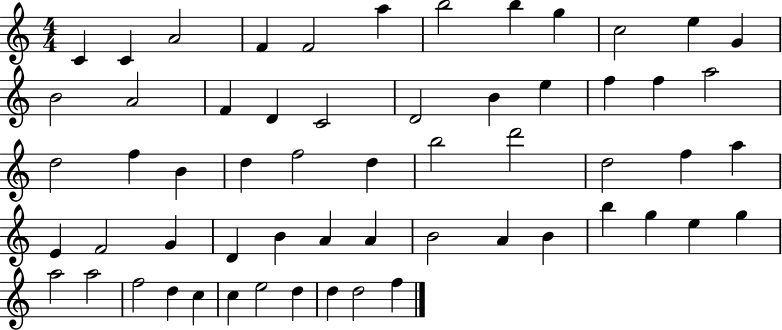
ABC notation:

X:1
T:
M:4/4
L:1/8
K:C
C2 C2 A4 | F2 F4 a2 | b4 b2 g2 | c4 e2 G2 |
B4 A4 | F2 D2 C4 | D4 B2 e2 | f2 f2 a4 |
d4 f2 B2 | d2 f4 d2 | b4 d'4 | d4 f2 a2 |
E2 F4 G2 | D2 B2 A2 A2 | B4 A2 B2 | b2 g2 e2 g2 |
a4 a4 | f4 d2 c2 | c2 e4 d2 | d2 d4 f2 |]